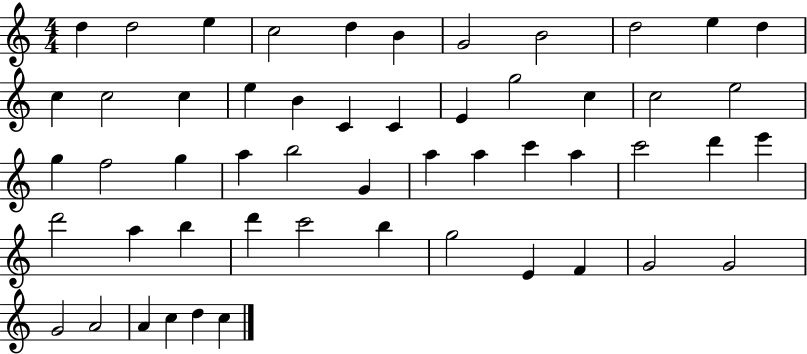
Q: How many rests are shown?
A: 0